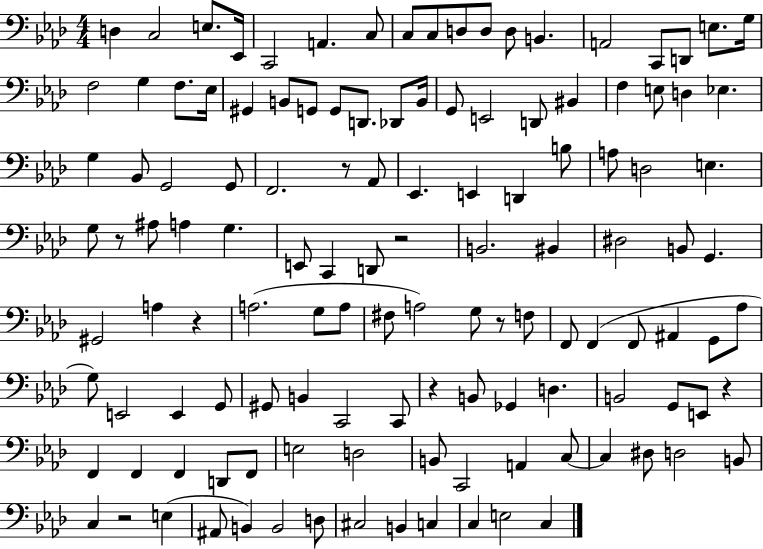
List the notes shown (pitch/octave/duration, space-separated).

D3/q C3/h E3/e. Eb2/s C2/h A2/q. C3/e C3/e C3/e D3/e D3/e D3/e B2/q. A2/h C2/e D2/e E3/e. G3/s F3/h G3/q F3/e. Eb3/s G#2/q B2/e G2/e G2/e D2/e. Db2/e B2/s G2/e E2/h D2/e B#2/q F3/q E3/e D3/q Eb3/q. G3/q Bb2/e G2/h G2/e F2/h. R/e Ab2/e Eb2/q. E2/q D2/q B3/e A3/e D3/h E3/q. G3/e R/e A#3/e A3/q G3/q. E2/e C2/q D2/e R/h B2/h. B#2/q D#3/h B2/e G2/q. G#2/h A3/q R/q A3/h. G3/e A3/e F#3/e A3/h G3/e R/e F3/e F2/e F2/q F2/e A#2/q G2/e Ab3/e G3/e E2/h E2/q G2/e G#2/e B2/q C2/h C2/e R/q B2/e Gb2/q D3/q. B2/h G2/e E2/e R/q F2/q F2/q F2/q D2/e F2/e E3/h D3/h B2/e C2/h A2/q C3/e C3/q D#3/e D3/h B2/e C3/q R/h E3/q A#2/e B2/q B2/h D3/e C#3/h B2/q C3/q C3/q E3/h C3/q